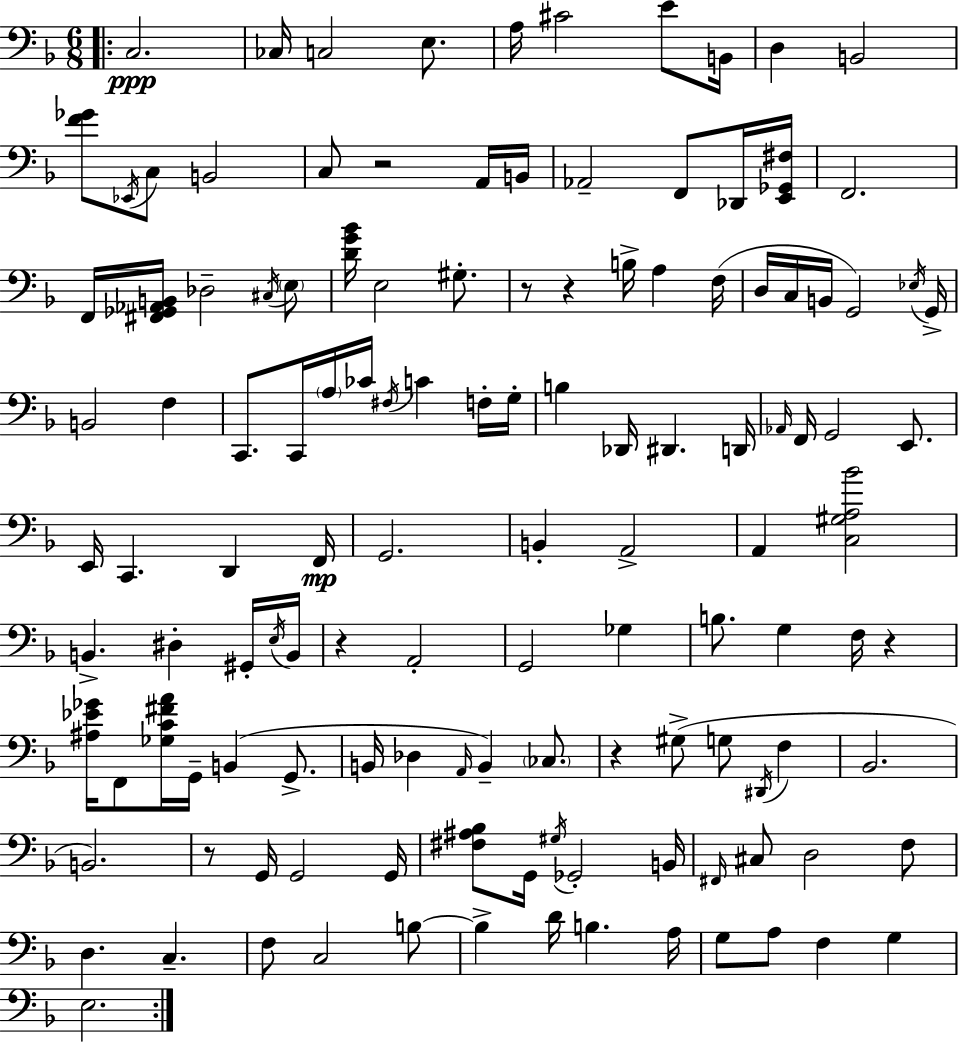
{
  \clef bass
  \numericTimeSignature
  \time 6/8
  \key f \major
  \repeat volta 2 { \bar ".|:" c2.\ppp | ces16 c2 e8. | a16 cis'2 e'8 b,16 | d4 b,2 | \break <f' ges'>8 \acciaccatura { ees,16 } c8 b,2 | c8 r2 a,16 b,16 | aes,2-- f,8 des,16 <e, ges, fis>16 | f,2. | \break f,16 <fis, ges, aes, b,>16 des2-- \acciaccatura { cis16 } \parenthesize e8 | <d' g' bes'>16 e2 gis8.-. | r8 r4 b16-> a4 f16( | d16 c16 b,16 g,2) \acciaccatura { ees16 } g,16-> | \break b,2 f4 | c,8. c,16 \parenthesize a16 ces'16 \acciaccatura { fis16 } c'4 f16-. g16-. | b4 des,16 dis,4. d,16 | \grace { aes,16 } f,16 g,2 e,8. | \break e,16 c,4. d,4 f,16\mp | g,2. | b,4-. a,2-> | a,4 <c gis a bes'>2 | \break b,4.-> dis4-. gis,16-. \acciaccatura { e16 } b,16 | r4 a,2-. | g,2 ges4 | b8. g4 f16 r4 | \break <ais ees' ges'>16 f,8 <ges c' fis' a'>16 g,16-- b,4( g,8.-> | b,16 des4 \grace { a,16 } b,4--) \parenthesize ces8. | r4 gis8->( g8 \acciaccatura { dis,16 } f4 | bes,2. | \break b,2.) | r8 g,16 g,2 g,16 | <fis ais bes>8 g,16 \acciaccatura { gis16 } ges,2-. b,16 | \grace { fis,16 } cis8 d2 f8 | \break d4. c4.-- | f8 c2 b8~ | b4-> d'16 b4. a16 | g8 a8 f4 g4 | \break e2. | }
}